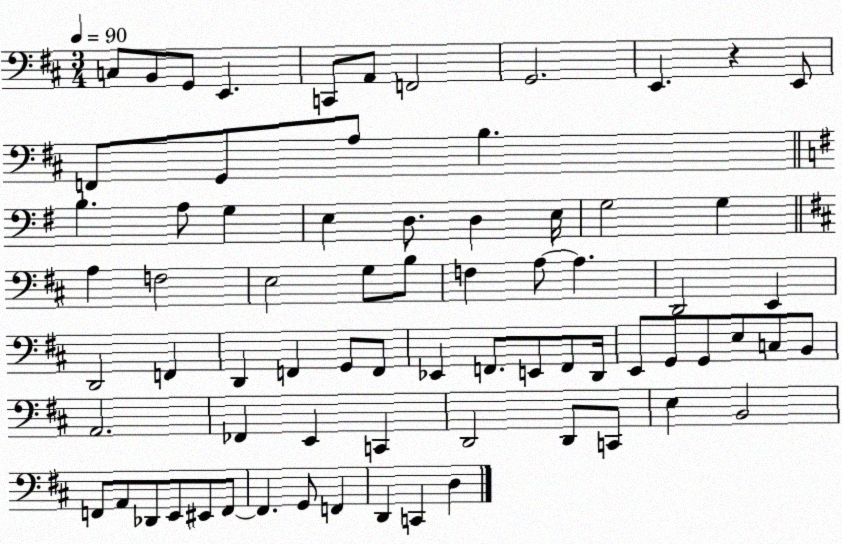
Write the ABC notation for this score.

X:1
T:
M:3/4
L:1/8
Q:1/4=90
K:D clef=bass
=C, B,, G,, E,,3 | =C,, A,, =F,,4 | G,,6 | E,,3 z2 E,, |
=F,, G,, A, B,3 ||
K:Em clef=bass
B,3 A, G,2 | E,2 D,3/2 D,2 E,/2 | G,4 G,2 ||
K:D clef=bass
A,2 =F,4 | E,4 G, B, | =F,2 A,- A,3 | D,,4 E,,2 |
D,,4 =F,,2 | D,,2 =F,,2 G,, =F,, | _E,,2 =F,,3/2 =E,, =F,, D,,/2 | E,, G,, G,, E, =C, B,, |
A,,6 | _F,,2 E,,2 =C,,2 | D,,4 D,, =C,, | E,2 B,,4 |
=F,, A,, _D,, E,, ^E,, =F,,- | =F,,3 G,, =F,,2 | D,,2 =C,,2 D,2 |]